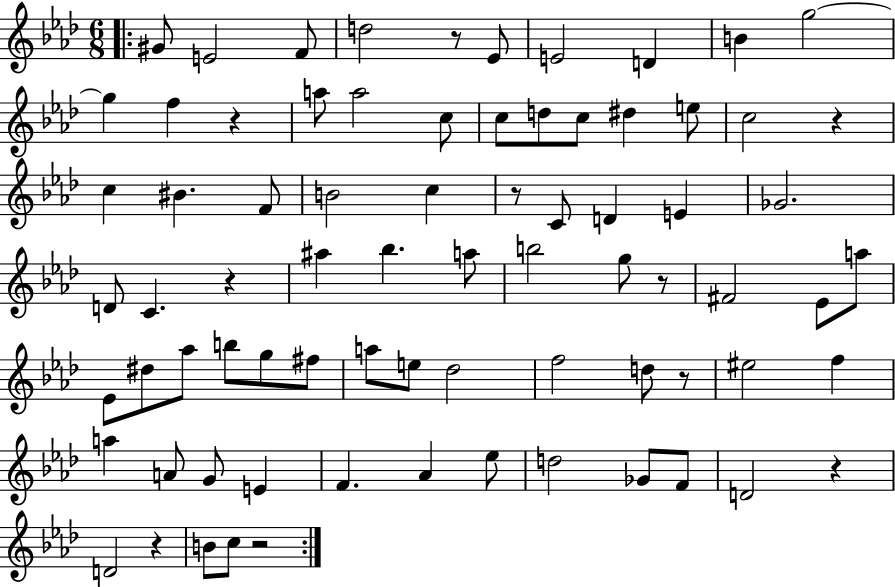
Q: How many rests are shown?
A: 10